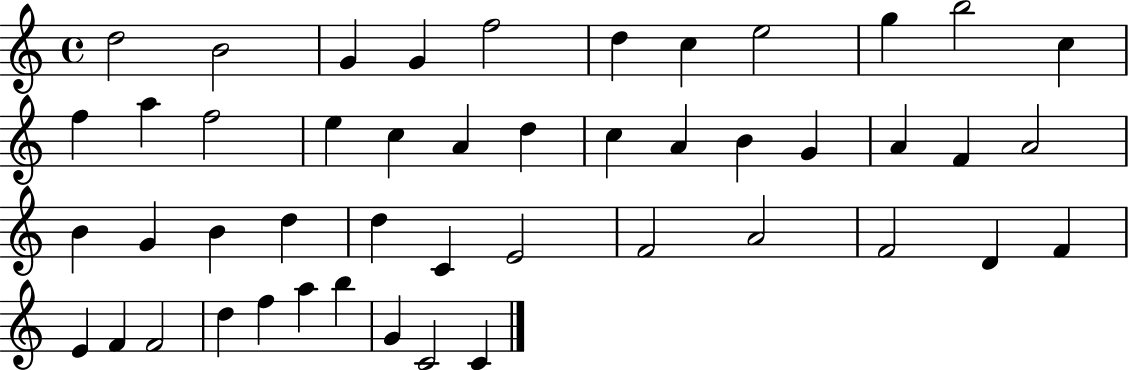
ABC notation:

X:1
T:
M:C
L:1/8
K:C
d4 B4 | G2 G2 f4 | d2 c2 e4 | g2 b4 c2 |
f2 a2 f4 | e2 c2 A2 d2 | c2 A2 B2 G2 | A2 F2 A4 |
B2 G2 B2 d2 | d2 C2 E4 | F4 A4 | F4 D2 F2 |
E2 F2 F4 | d2 f2 a2 b2 | G2 C4 C2 |]